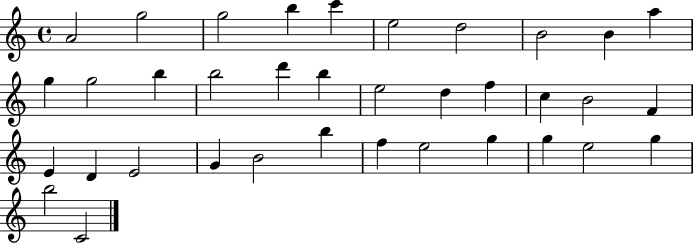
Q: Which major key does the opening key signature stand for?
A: C major